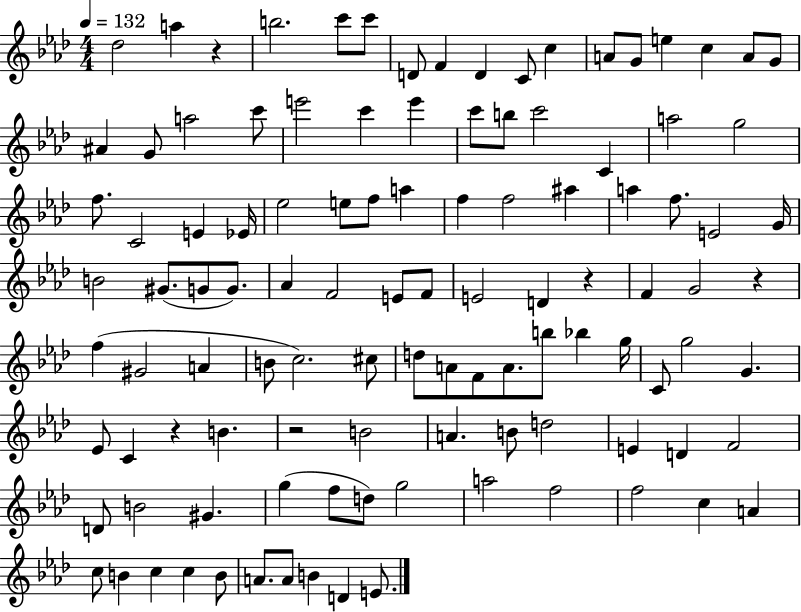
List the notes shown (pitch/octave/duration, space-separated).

Db5/h A5/q R/q B5/h. C6/e C6/e D4/e F4/q D4/q C4/e C5/q A4/e G4/e E5/q C5/q A4/e G4/e A#4/q G4/e A5/h C6/e E6/h C6/q E6/q C6/e B5/e C6/h C4/q A5/h G5/h F5/e. C4/h E4/q Eb4/s Eb5/h E5/e F5/e A5/q F5/q F5/h A#5/q A5/q F5/e. E4/h G4/s B4/h G#4/e. G4/e G4/e. Ab4/q F4/h E4/e F4/e E4/h D4/q R/q F4/q G4/h R/q F5/q G#4/h A4/q B4/e C5/h. C#5/e D5/e A4/e F4/e A4/e. B5/e Bb5/q G5/s C4/e G5/h G4/q. Eb4/e C4/q R/q B4/q. R/h B4/h A4/q. B4/e D5/h E4/q D4/q F4/h D4/e B4/h G#4/q. G5/q F5/e D5/e G5/h A5/h F5/h F5/h C5/q A4/q C5/e B4/q C5/q C5/q B4/e A4/e. A4/e B4/q D4/q E4/e.